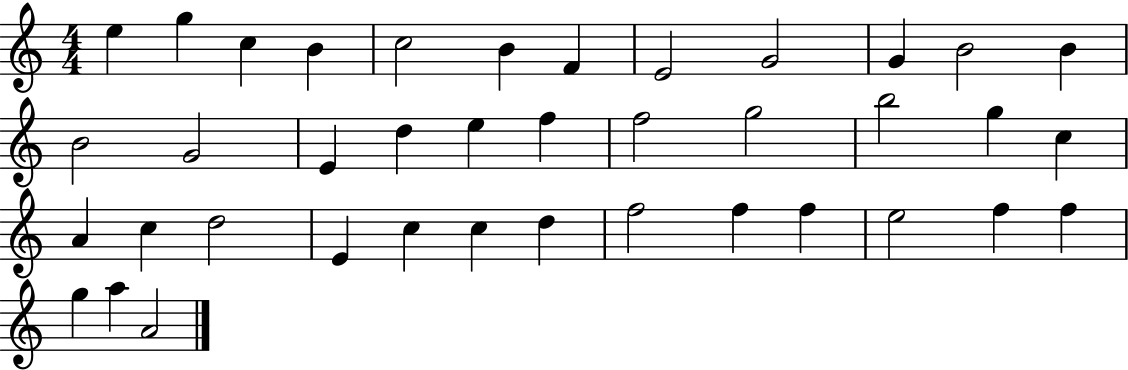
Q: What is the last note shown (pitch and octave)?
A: A4